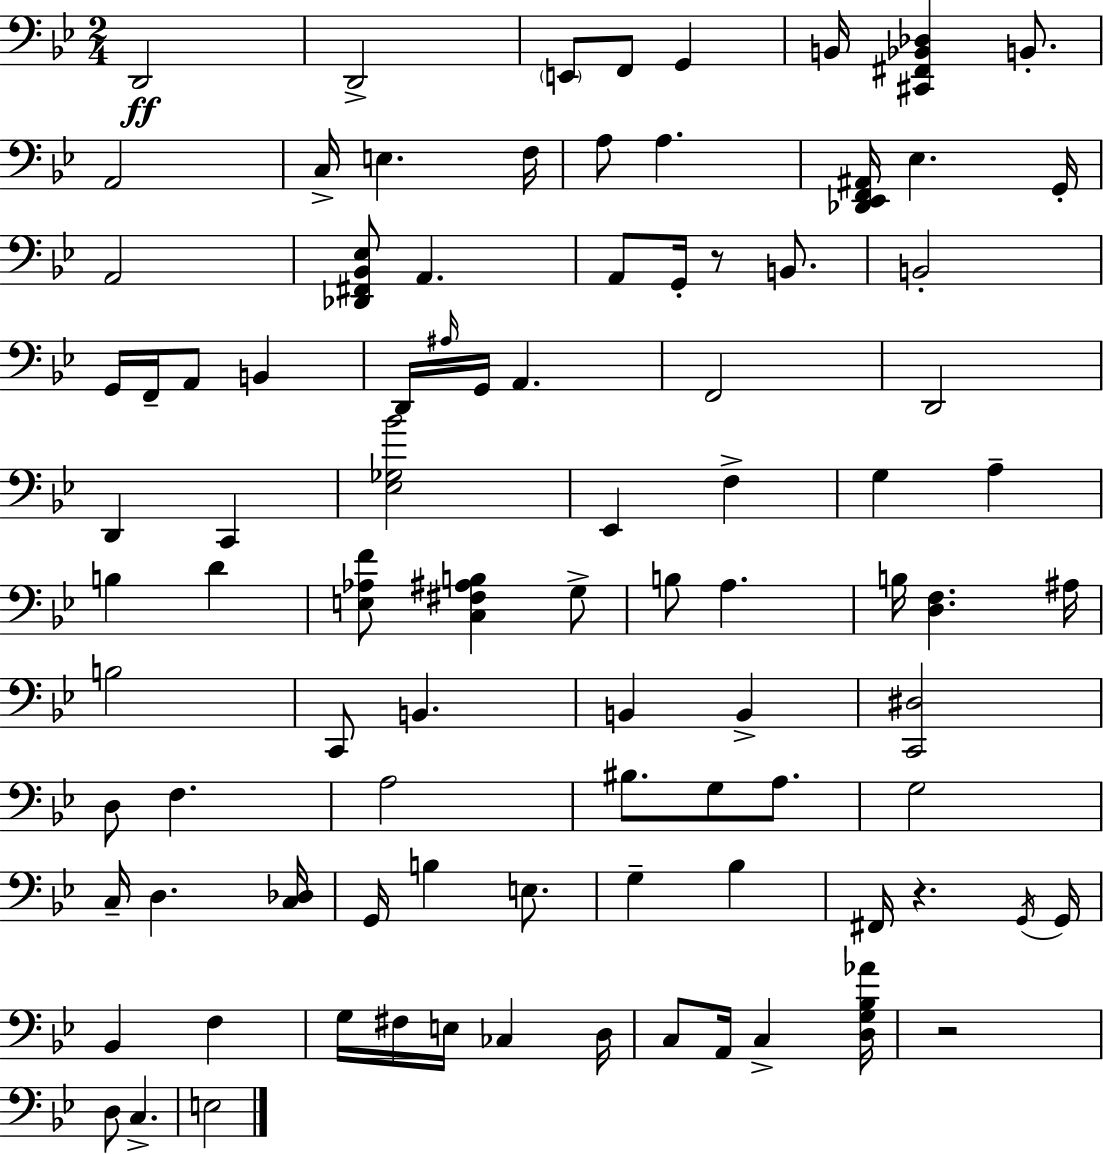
D2/h D2/h E2/e F2/e G2/q B2/s [C#2,F#2,Bb2,Db3]/q B2/e. A2/h C3/s E3/q. F3/s A3/e A3/q. [Db2,Eb2,F2,A#2]/s Eb3/q. G2/s A2/h [Db2,F#2,Bb2,Eb3]/e A2/q. A2/e G2/s R/e B2/e. B2/h G2/s F2/s A2/e B2/q D2/s {A#3/s} G2/s A2/q. F2/h D2/h D2/q C2/q [Eb3,Gb3,Bb4]/h Eb2/q F3/q G3/q A3/q B3/q D4/q [E3,Ab3,F4]/e [C3,F#3,A#3,B3]/q G3/e B3/e A3/q. B3/s [D3,F3]/q. A#3/s B3/h C2/e B2/q. B2/q B2/q [C2,D#3]/h D3/e F3/q. A3/h B#3/e. G3/e A3/e. G3/h C3/s D3/q. [C3,Db3]/s G2/s B3/q E3/e. G3/q Bb3/q F#2/s R/q. {G2/s} G2/s Bb2/q F3/q G3/s F#3/s E3/s Cb3/q D3/s C3/e A2/s C3/q [D3,G3,Bb3,Ab4]/s R/h D3/e C3/q. E3/h